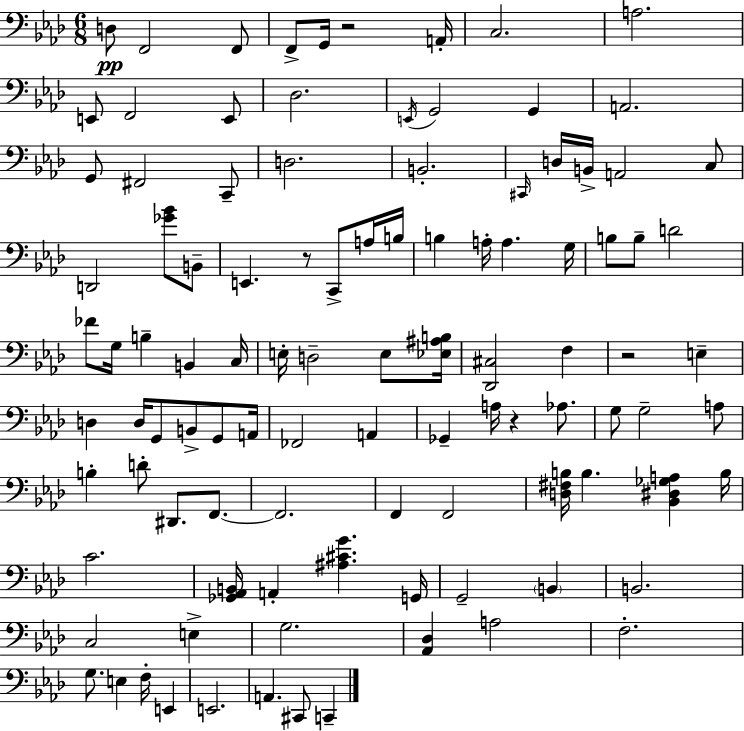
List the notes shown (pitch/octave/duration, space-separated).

D3/e F2/h F2/e F2/e G2/s R/h A2/s C3/h. A3/h. E2/e F2/h E2/e Db3/h. {E2/s} G2/h G2/q A2/h. G2/e F#2/h C2/e D3/h. B2/h. {C#2/s} D3/s B2/s A2/h C3/e D2/h [Gb4,Bb4]/e B2/e E2/q. R/e C2/e A3/s B3/s B3/q A3/s A3/q. G3/s B3/e B3/e D4/h Fb4/e G3/s B3/q B2/q C3/s E3/s D3/h E3/e [Eb3,A#3,B3]/s [Db2,C#3]/h F3/q R/h E3/q D3/q D3/s G2/e B2/e G2/e A2/s Fb2/h A2/q Gb2/q A3/s R/q Ab3/e. G3/e G3/h A3/e B3/q D4/e D#2/e. F2/e. F2/h. F2/q F2/h [D3,F#3,B3]/s B3/q. [Bb2,D#3,Gb3,A3]/q B3/s C4/h. [Gb2,Ab2,B2]/s A2/q [A#3,C#4,G4]/q. G2/s G2/h B2/q B2/h. C3/h E3/q G3/h. [Ab2,Db3]/q A3/h F3/h. G3/e. E3/q F3/s E2/q E2/h. A2/q. C#2/e C2/q